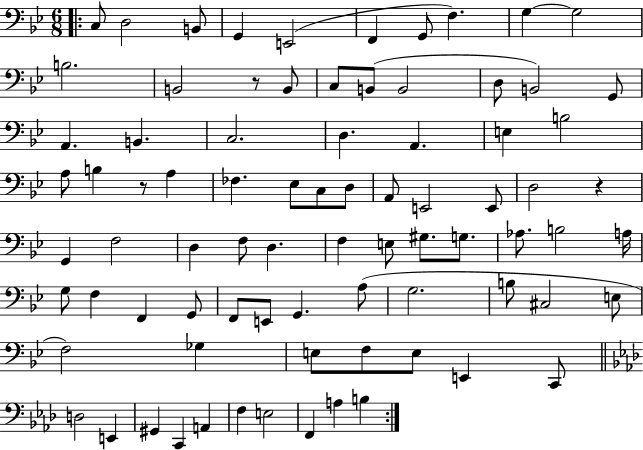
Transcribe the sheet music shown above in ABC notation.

X:1
T:
M:6/8
L:1/8
K:Bb clef=bass
|: C, D,4 =B,, | G,,2 (=E,,4 | F,,2 G,, F,3) | G,2- G,4 |
=B,6 | =B,,4 z =B,, | C, (=B,, =B,,4 | D, =B,,4) G,, |
A,,3 =B,,3 | C,6 | D,3 A,,3 | =E,2 =B,4 |
A, =B,2 z A,2 | _F,3 E, C, D, | A,, =E,,4 =E,, | D,4 z2 |
G,,2 F,4 | D,2 F, D,3 | F,2 =E, ^G,3/2 =G,3/2 | _A,3/2 =B,4 =A,/2 |
G, F,2 F,,2 G,, | F,, =E,, G,,3 (A, | G,6 | =B, ^C,4 =E, |
F,4) _G,2 | =E, F, =E, =E,,2 C,, ||
K:Ab clef=bass
=D,4 =E,,2 | ^G,,2 C,,2 =A,,2 | F,2 =E,4 | F,,2 =A,2 =B,2 :|